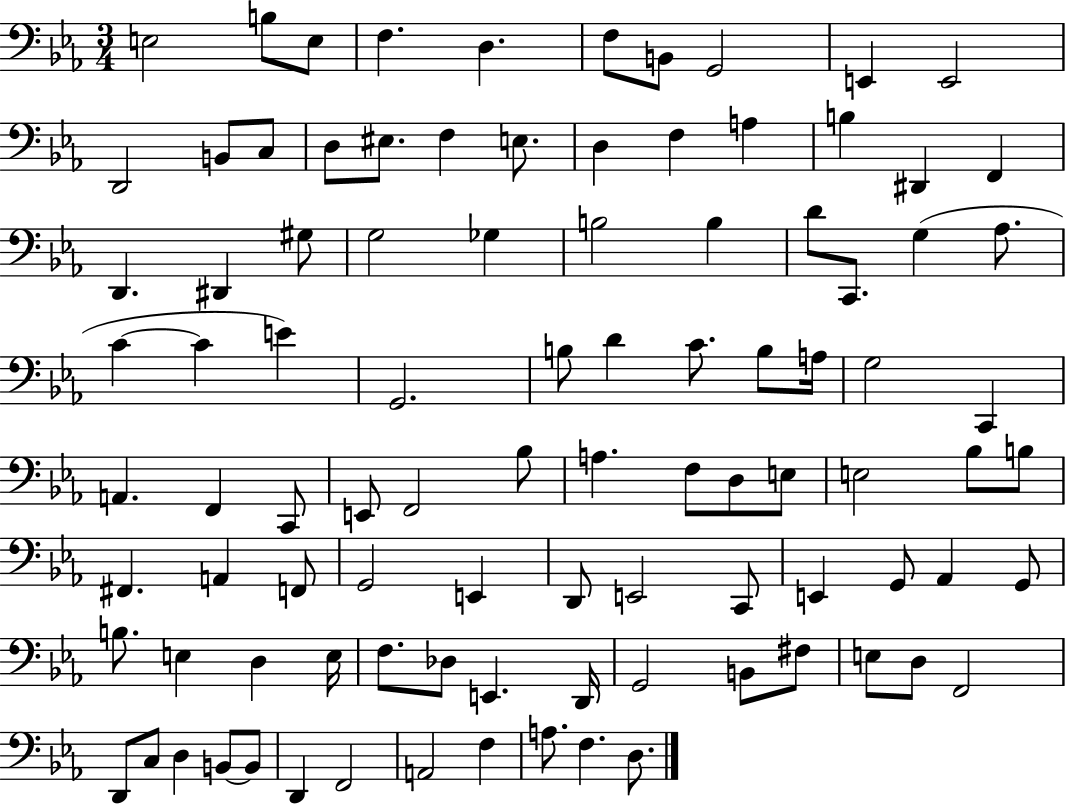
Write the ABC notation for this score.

X:1
T:
M:3/4
L:1/8
K:Eb clef=bass
=E,4 =B, =E, | F,3 D,3 | F, =B,, G,,4 | =E,,2 =E,,4 |
D,,4 =B,, C, | D, ^E,3/2 F,2 =E,3/2 | D,2 F,2 =A,2 | =B,2 ^D,,2 F,,2 |
D,,3 ^D,,2 ^G, | G,4 _G,2 | =B,4 =B,2 | D C,,3/2 (G,2 A,3/2 |
C2- C2 =E2) | G,,6 | =B, D2 C3/2 =B, =A,/2 | G,4 C,,2 |
=A,,3 F,,2 C,, | =E,, F,,4 B, | =A,3 F, D, =E, | =E,4 B, =B, |
^F,,3 =A,,2 =F,, | G,,4 =E,,2 | D,, =E,,4 C,, | =E,,2 G,, A,,2 G,, |
=B,3/2 =E,2 D,2 =E,/2 | F,3/2 _D, =E,,3 =D,,/2 | G,,4 =B,, ^F, | =E, D, F,,4 |
D,, C, D,2 =B,,- =B,, | D,,2 F,,4 | =A,,4 F,2 | =A,3/2 F,3 D,3/2 |]